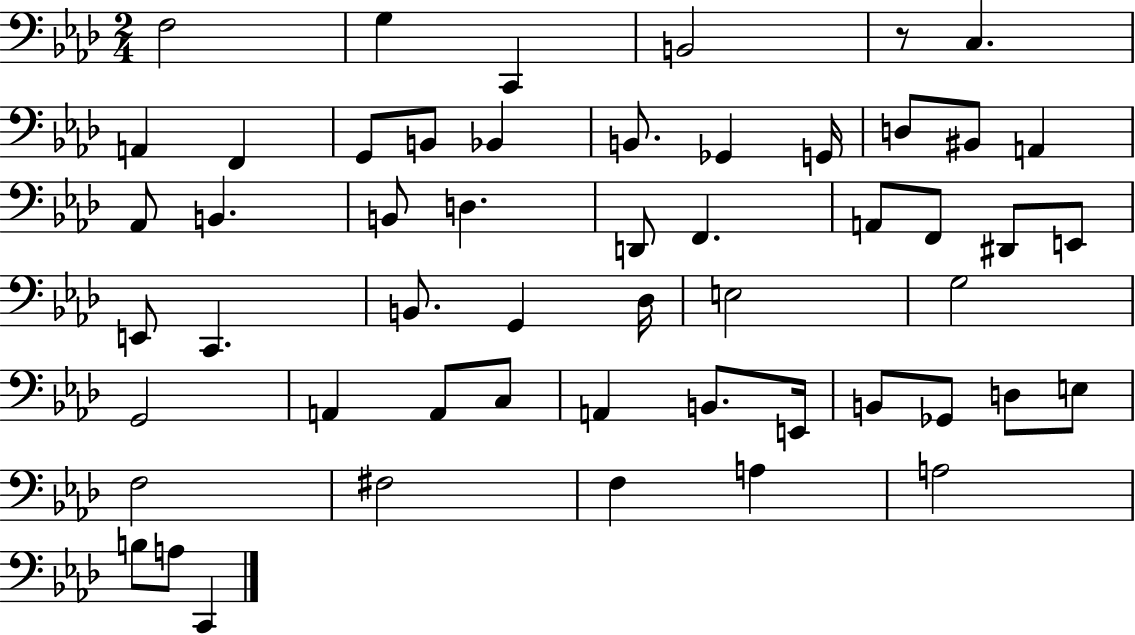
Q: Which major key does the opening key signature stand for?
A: Ab major